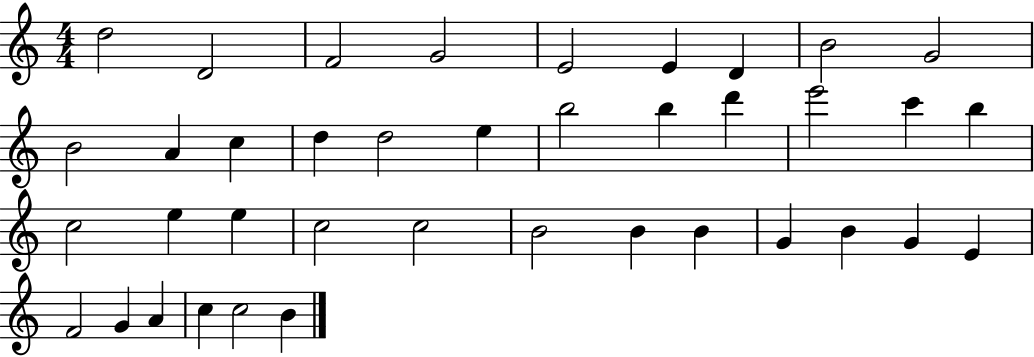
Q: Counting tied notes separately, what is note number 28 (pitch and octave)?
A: B4